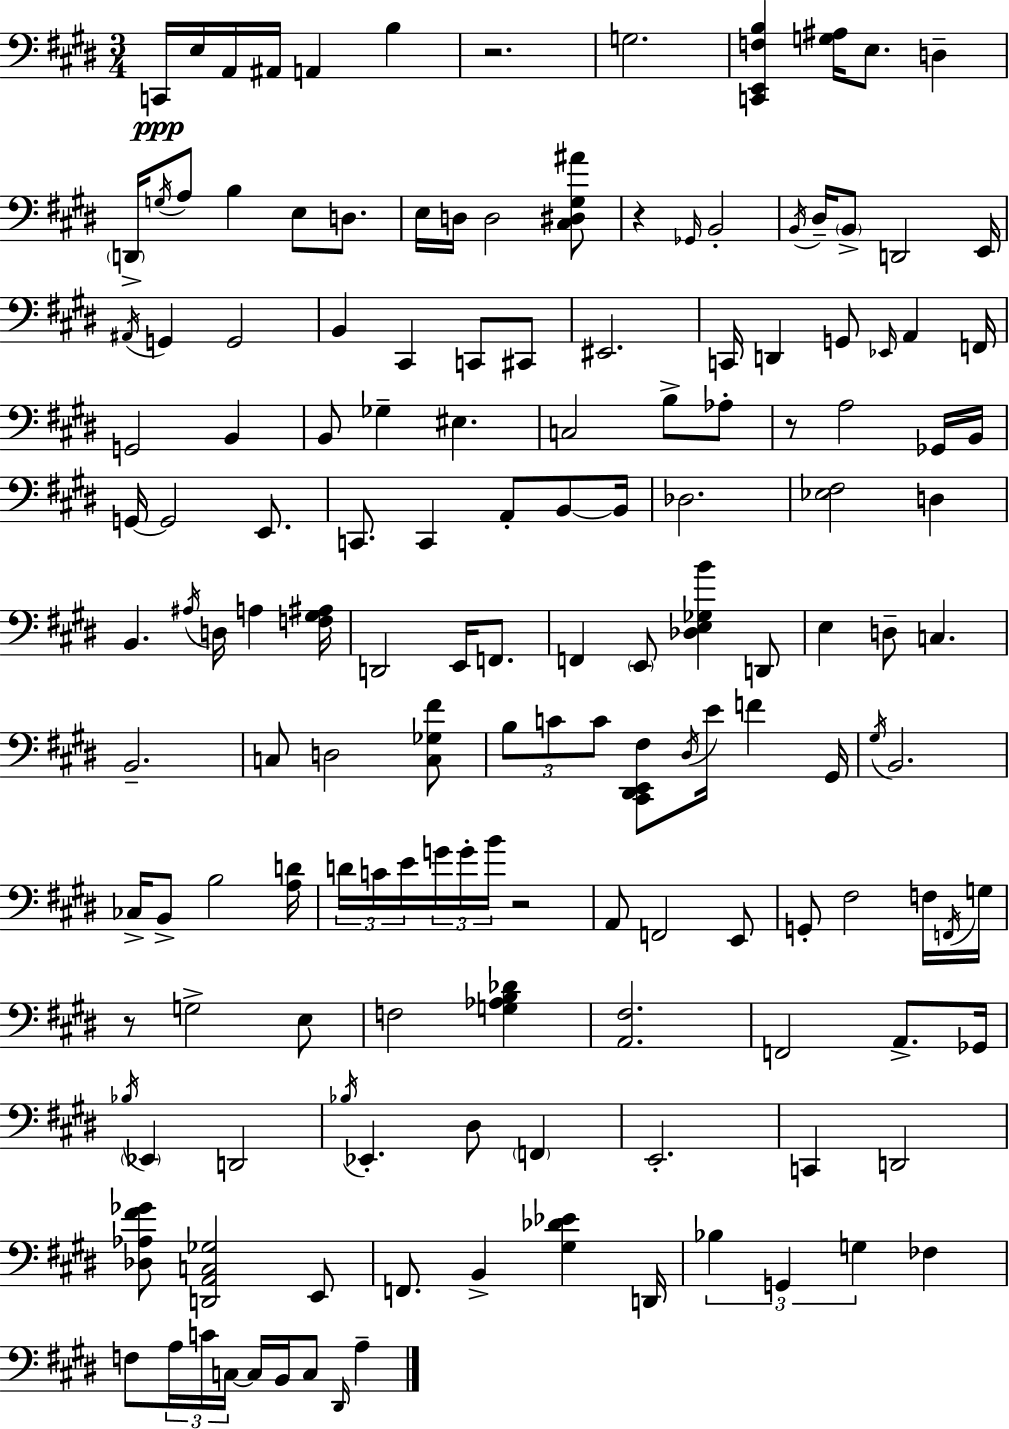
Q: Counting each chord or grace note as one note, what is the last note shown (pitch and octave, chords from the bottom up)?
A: A3